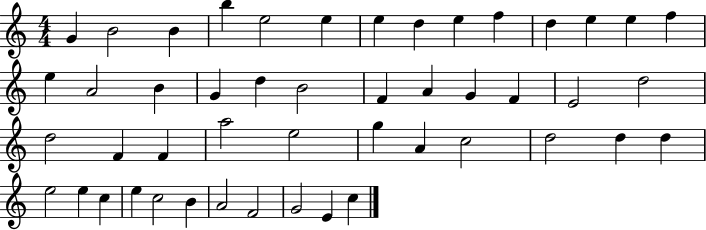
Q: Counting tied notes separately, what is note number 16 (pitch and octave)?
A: A4